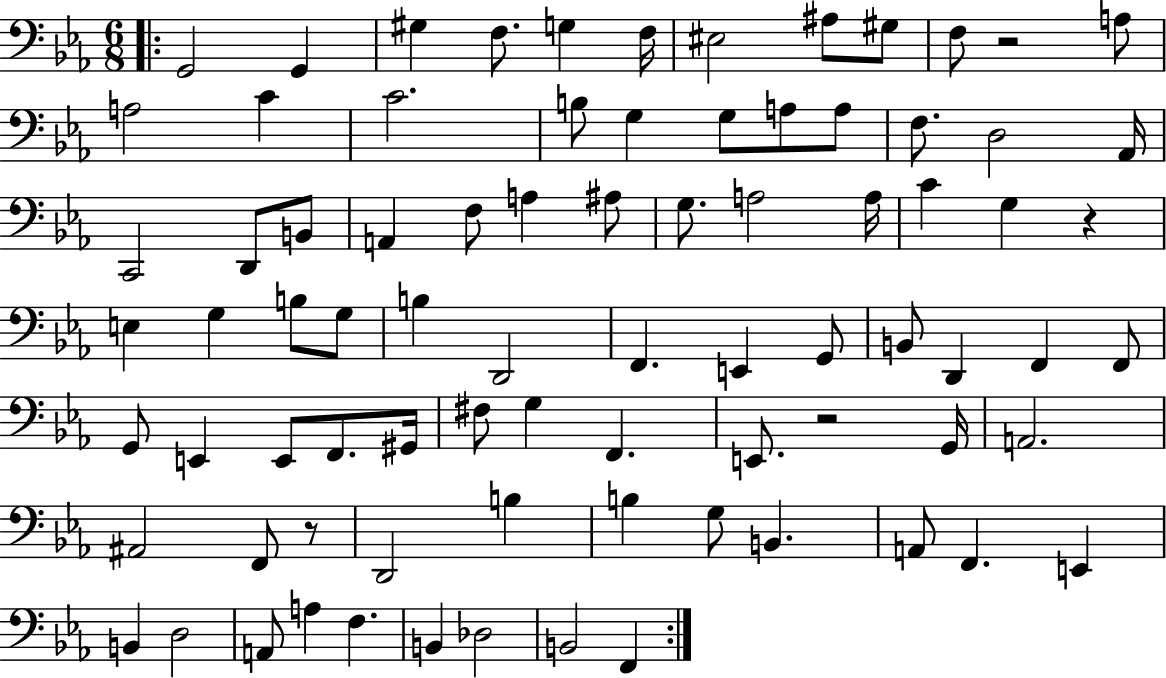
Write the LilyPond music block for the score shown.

{
  \clef bass
  \numericTimeSignature
  \time 6/8
  \key ees \major
  \repeat volta 2 { \bar ".|:" g,2 g,4 | gis4 f8. g4 f16 | eis2 ais8 gis8 | f8 r2 a8 | \break a2 c'4 | c'2. | b8 g4 g8 a8 a8 | f8. d2 aes,16 | \break c,2 d,8 b,8 | a,4 f8 a4 ais8 | g8. a2 a16 | c'4 g4 r4 | \break e4 g4 b8 g8 | b4 d,2 | f,4. e,4 g,8 | b,8 d,4 f,4 f,8 | \break g,8 e,4 e,8 f,8. gis,16 | fis8 g4 f,4. | e,8. r2 g,16 | a,2. | \break ais,2 f,8 r8 | d,2 b4 | b4 g8 b,4. | a,8 f,4. e,4 | \break b,4 d2 | a,8 a4 f4. | b,4 des2 | b,2 f,4 | \break }
}